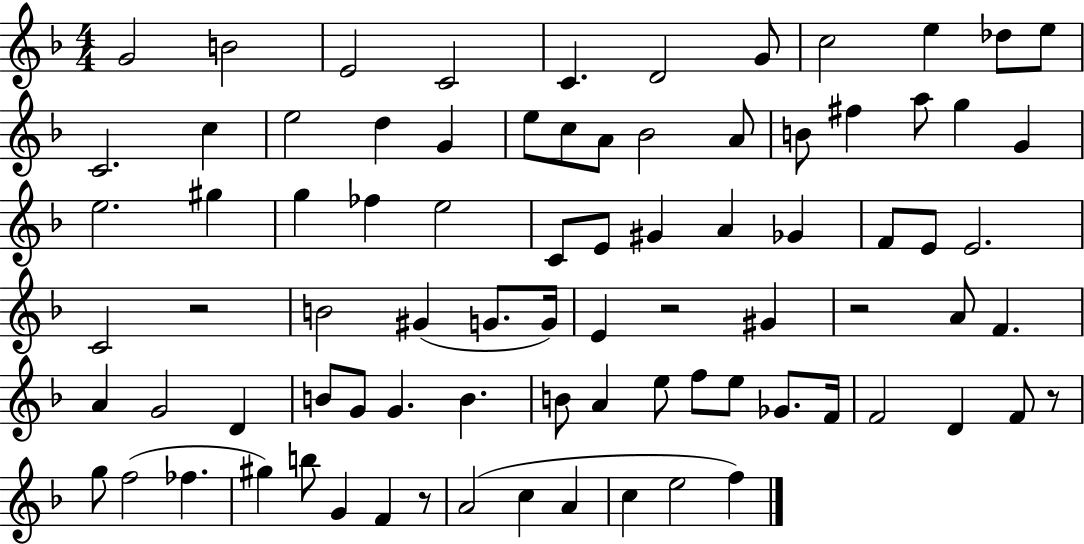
G4/h B4/h E4/h C4/h C4/q. D4/h G4/e C5/h E5/q Db5/e E5/e C4/h. C5/q E5/h D5/q G4/q E5/e C5/e A4/e Bb4/h A4/e B4/e F#5/q A5/e G5/q G4/q E5/h. G#5/q G5/q Fb5/q E5/h C4/e E4/e G#4/q A4/q Gb4/q F4/e E4/e E4/h. C4/h R/h B4/h G#4/q G4/e. G4/s E4/q R/h G#4/q R/h A4/e F4/q. A4/q G4/h D4/q B4/e G4/e G4/q. B4/q. B4/e A4/q E5/e F5/e E5/e Gb4/e. F4/s F4/h D4/q F4/e R/e G5/e F5/h Fb5/q. G#5/q B5/e G4/q F4/q R/e A4/h C5/q A4/q C5/q E5/h F5/q